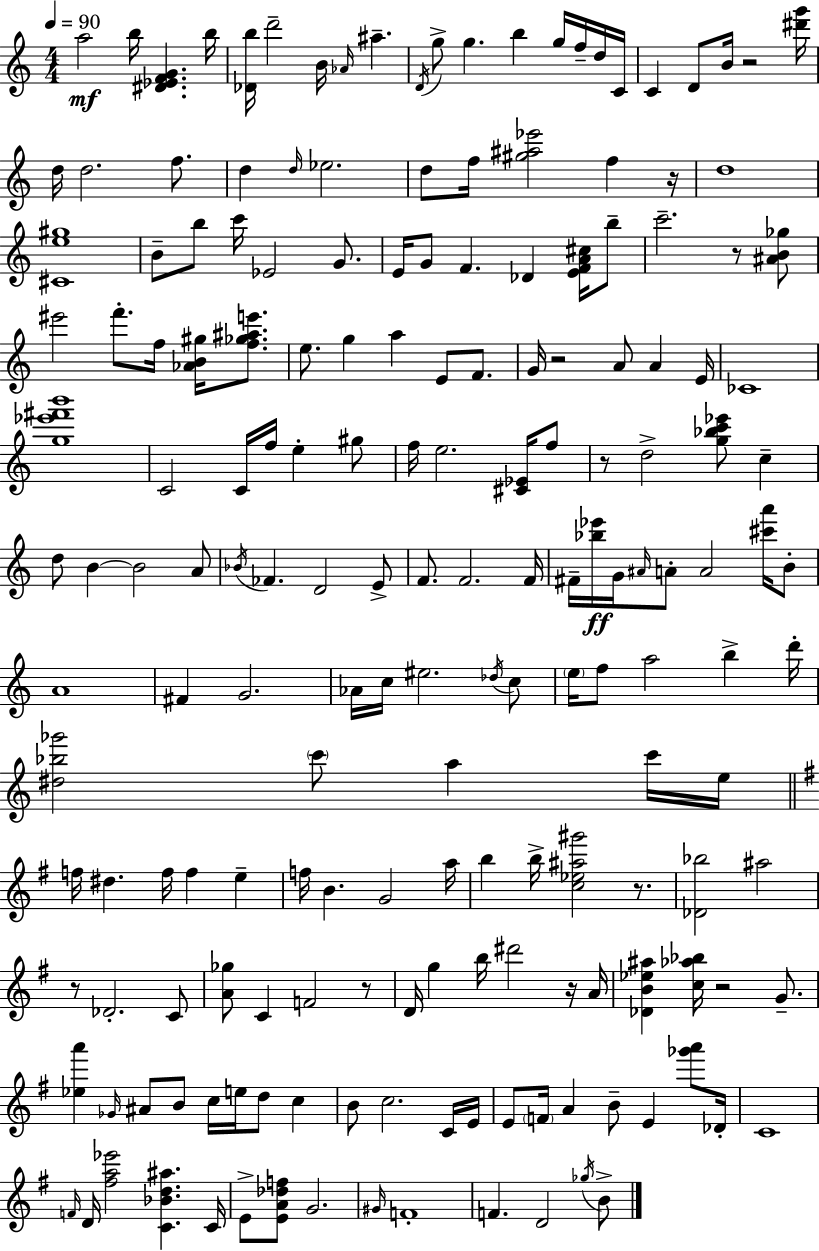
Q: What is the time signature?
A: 4/4